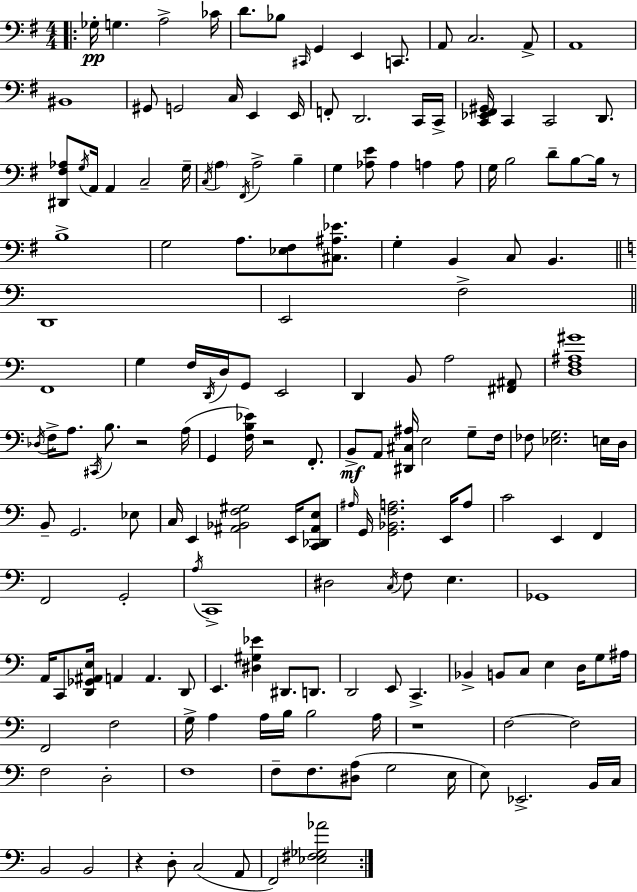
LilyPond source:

{
  \clef bass
  \numericTimeSignature
  \time 4/4
  \key e \minor
  \repeat volta 2 { \bar ".|:" ges16-.\pp g4. a2-> ces'16 | d'8. bes8 \grace { cis,16 } g,4 e,4 c,8. | a,8 c2. a,8-> | a,1 | \break bis,1 | gis,8 g,2 c16 e,4 e,16 | f,8-. d,2. c,16 c,16-> | <c, ees, fis, gis,>16 c,4 c,2 d,8. | \break <dis, fis aes>8 \acciaccatura { g16 } a,16 a,4 c2-- g16-- | \acciaccatura { c16 } \parenthesize a4 \acciaccatura { fis,16 } a2-> b4-- | g4 <aes e'>8 aes4 a4 a8 | g16 b2 d'8-- b8~ b16 r8 | \break b1-> | g2 a8. <ees fis>8 <cis ais ees'>8. | g4-. b,4 c8 b,4. | \bar "||" \break \key a \minor d,1 | e,2 f2-> | \bar "||" \break \key c \major f,1 | g4 f16 \acciaccatura { d,16 } d16 g,8 e,2 | d,4 b,8 a2 <fis, ais,>8 | <d f ais gis'>1 | \break \acciaccatura { des16 } f16-> a8. \acciaccatura { cis,16 } b8. r2 a16( | g,4 <f b ees'>16) r2 f,8.-. | b,8->\mf a,8 <dis, cis ais>16 e2 g8-- f16 | fes8 <ees g>2. e16 d16 | \break b,8-- g,2. ees8 | c16 e,4 <ais, bes, f gis>2 e,16 <c, des, ais, e>8 | \grace { ais16 } g,16 <g, bes, f a>2. e,16 a8 | c'2 e,4 f,4 | \break f,2 g,2-. | \acciaccatura { a16 } c,1-> | dis2 \acciaccatura { c16 } f8 e4. | ges,1 | \break a,16 c,8 <d, ges, ais, e>16 a,4 a,4. d,8 | e,4. <dis gis ees'>4 dis,8. d,8. | d,2 e,8 c,4.-> | bes,4-> b,8 c8 e4 d16 g8 ais16 | \break f,2 f2 | g16-> a4 a16 b16 b2 a16 | r1 | f2~ f2 | \break f2 d2-. | f1 | f8-- f8. <dis a>8( g2 e16 | e8) ees,2.-> b,16 c16 | \break b,2 b,2 | r4 d8-. c2( a,8 | f,2) <ees fis ges aes'>2 | }
}